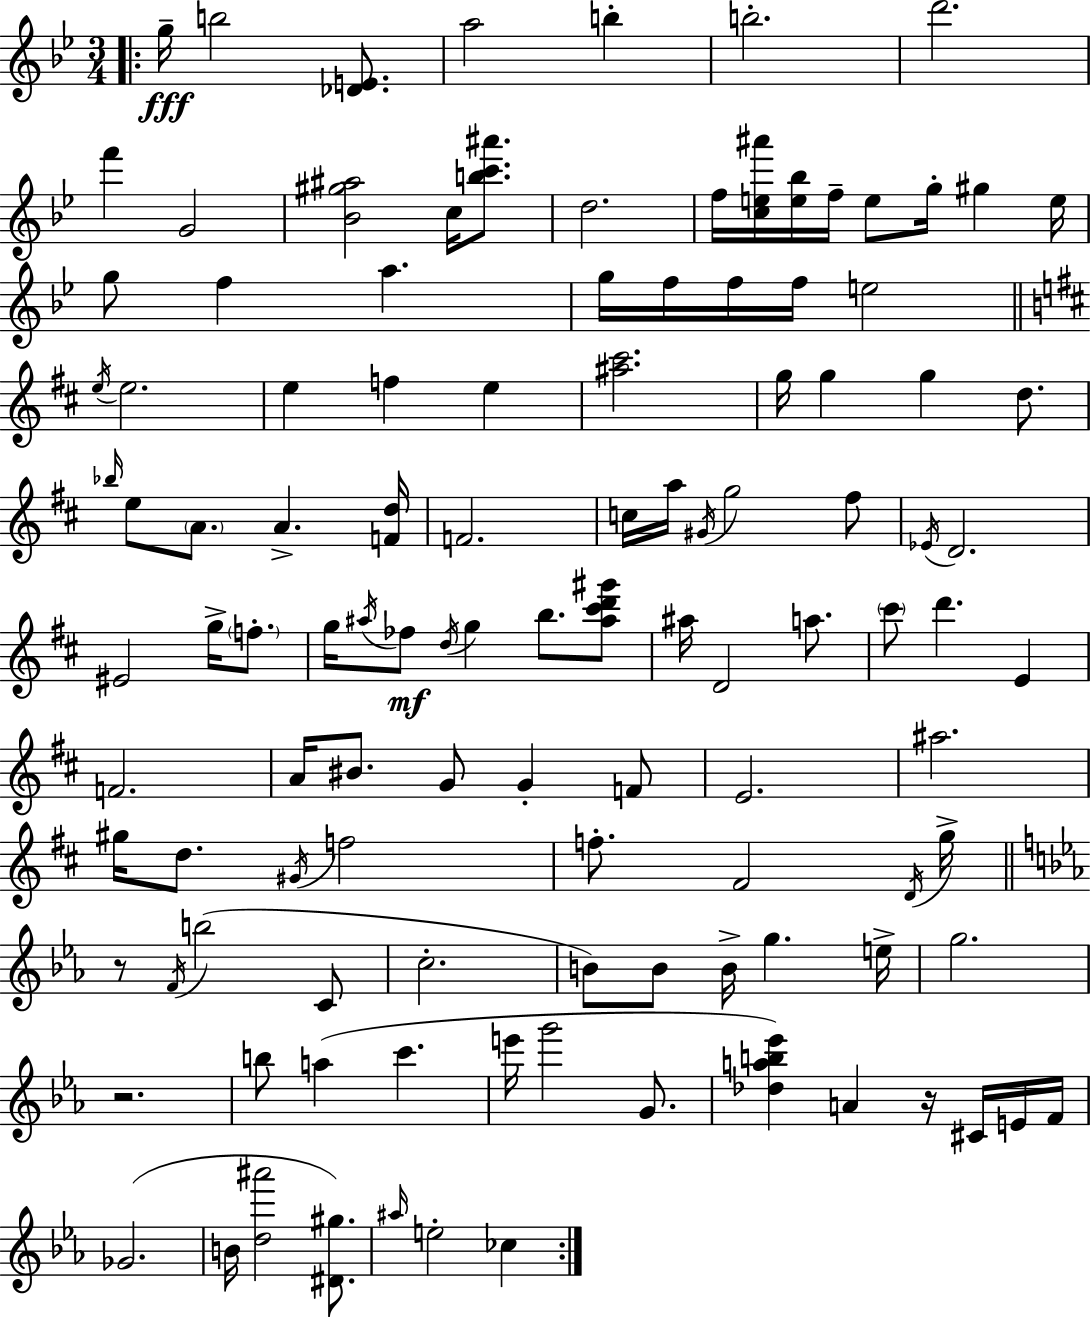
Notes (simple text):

G5/s B5/h [Db4,E4]/e. A5/h B5/q B5/h. D6/h. F6/q G4/h [Bb4,G#5,A#5]/h C5/s [B5,C6,A#6]/e. D5/h. F5/s [C5,E5,A#6]/s [E5,Bb5]/s F5/s E5/e G5/s G#5/q E5/s G5/e F5/q A5/q. G5/s F5/s F5/s F5/s E5/h {E5/s} E5/h. E5/q F5/q E5/q [A#5,C#6]/h. G5/s G5/q G5/q D5/e. {Bb5/s} E5/e A4/e. A4/q. [F4,D5]/s F4/h. C5/s A5/s {G#4/s} G5/h F#5/e {Eb4/s} D4/h. E#4/h G5/s F5/e. G5/s {A#5/s} Fb5/e {D5/s} G5/q B5/e. [A#5,C#6,D6,G#6]/e A#5/s D4/h A5/e. C#6/e D6/q. E4/q F4/h. A4/s B#4/e. G4/e G4/q F4/e E4/h. A#5/h. G#5/s D5/e. {G#4/s} F5/h F5/e. F#4/h {D4/s} G5/s R/e {F4/s} B5/h C4/e C5/h. B4/e B4/e B4/s G5/q. E5/s G5/h. R/h. B5/e A5/q C6/q. E6/s G6/h G4/e. [Db5,A5,B5,Eb6]/q A4/q R/s C#4/s E4/s F4/s Gb4/h. B4/s [D5,A#6]/h [D#4,G#5]/e. {A#5/s} E5/h Cb5/q